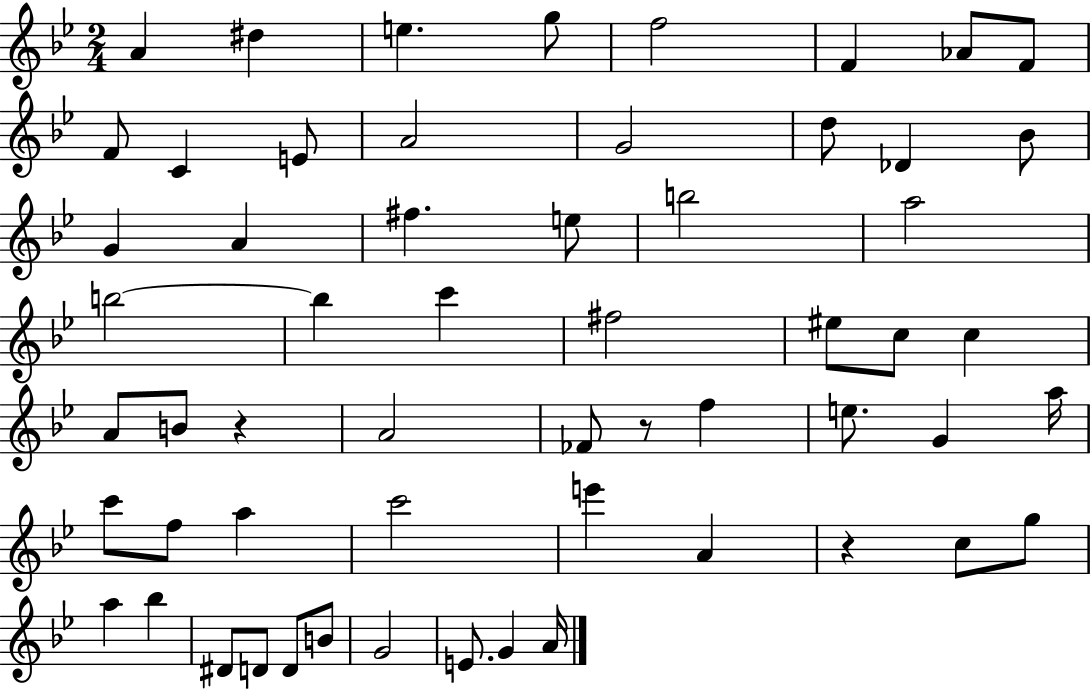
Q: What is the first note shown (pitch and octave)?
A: A4